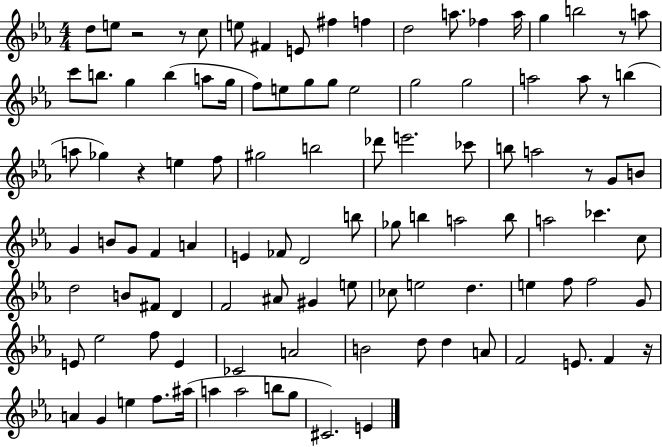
X:1
T:
M:4/4
L:1/8
K:Eb
d =e z4 z c | =e ^F2 =E ^f2 =f2 | d4 =a3/2 _f2 =a/2 | g2 =b4 z =a |
c' =b3/2 g2 (=b2 =a g/2 | f) =e g g =e4 | g4 g4 | =a4 =a z (=b2 |
=a _g2) z2 =e2 f | ^g4 =b4 | _d' =e'6 _c' | =b =a4 z G =B |
G2 =B G F2 =A2 | =E2 _F D4 =b | _g =b2 =a4 =b | =a4 _c'3 =c |
d4 =B ^F D2 | F4 ^A ^G2 =e | _c =e4 d3 | =e2 f f4 G |
=E _e4 f =E2 | _C4 =A4 | =B4 d d2 =A | F4 =E3/2 F2 z/2 |
=A2 G2 =e2 f3/2 (^a/2 | =a2 =a4 =b g | ^C6) =E2 |]